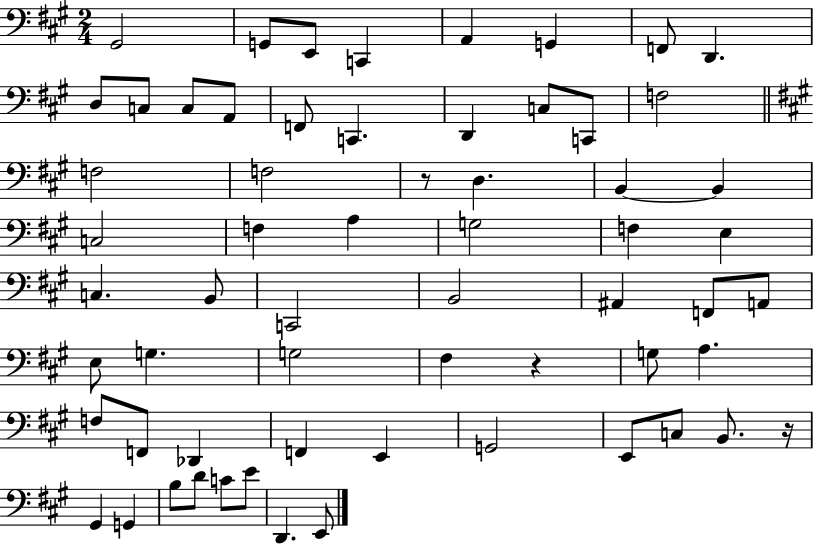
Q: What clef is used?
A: bass